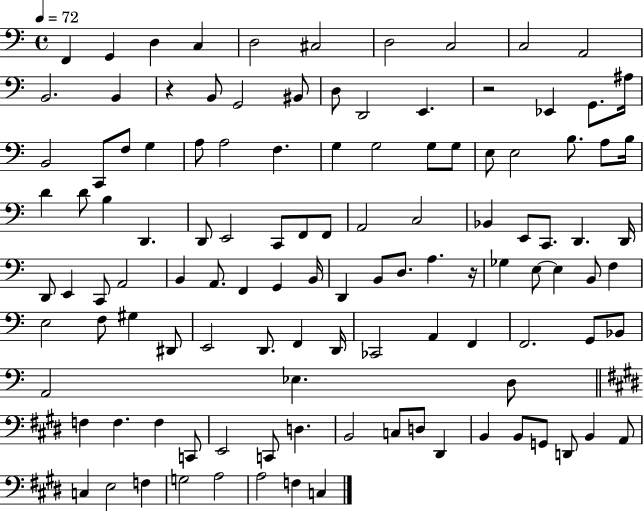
{
  \clef bass
  \time 4/4
  \defaultTimeSignature
  \key c \major
  \tempo 4 = 72
  f,4 g,4 d4 c4 | d2 cis2 | d2 c2 | c2 a,2 | \break b,2. b,4 | r4 b,8 g,2 bis,8 | d8 d,2 e,4. | r2 ees,4 g,8. ais16 | \break b,2 c,8 f8 g4 | a8 a2 f4. | g4 g2 g8 g8 | e8 e2 b8. a8 b16 | \break d'4 d'8 b4 d,4. | d,8 e,2 c,8 f,8 f,8 | a,2 c2 | bes,4 e,8 c,8. d,4. d,16 | \break d,8 e,4 c,8 a,2 | b,4 a,8. f,4 g,4 b,16 | d,4 b,8 d8. a4. r16 | ges4 e8~ e4 b,8 f4 | \break e2 f8 gis4 dis,8 | e,2 d,8. f,4 d,16 | ces,2 a,4 f,4 | f,2. g,8 bes,8 | \break a,2 ees4. d8 | \bar "||" \break \key e \major f4 f4. f4 c,8 | e,2 c,8 d4. | b,2 c8 d8 dis,4 | b,4 b,8 g,8 d,8 b,4 a,8 | \break c4 e2 f4 | g2 a2 | a2 f4 c4 | \bar "|."
}